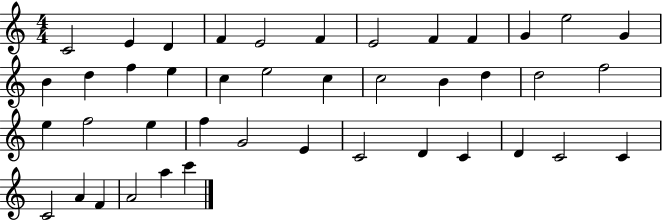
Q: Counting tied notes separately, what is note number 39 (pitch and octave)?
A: F4